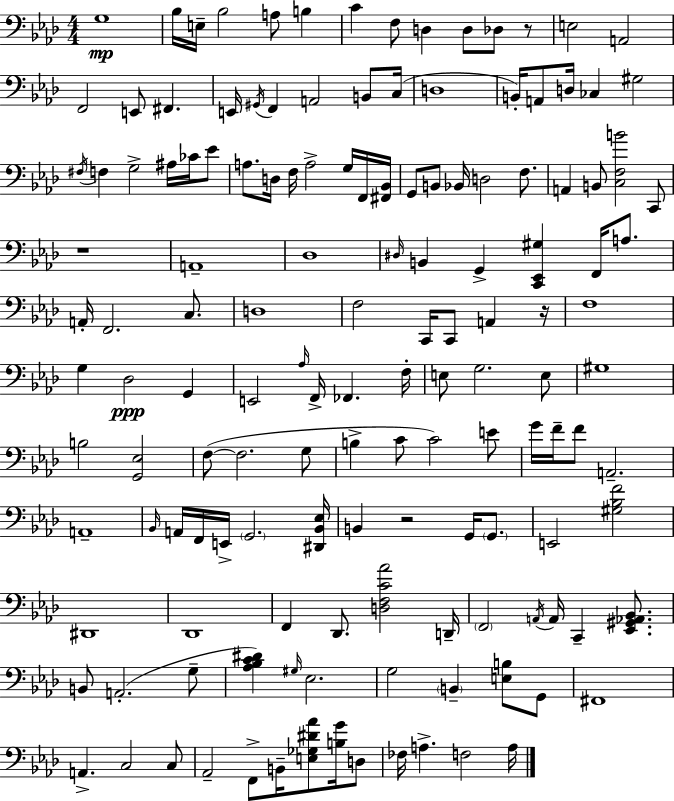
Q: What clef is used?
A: bass